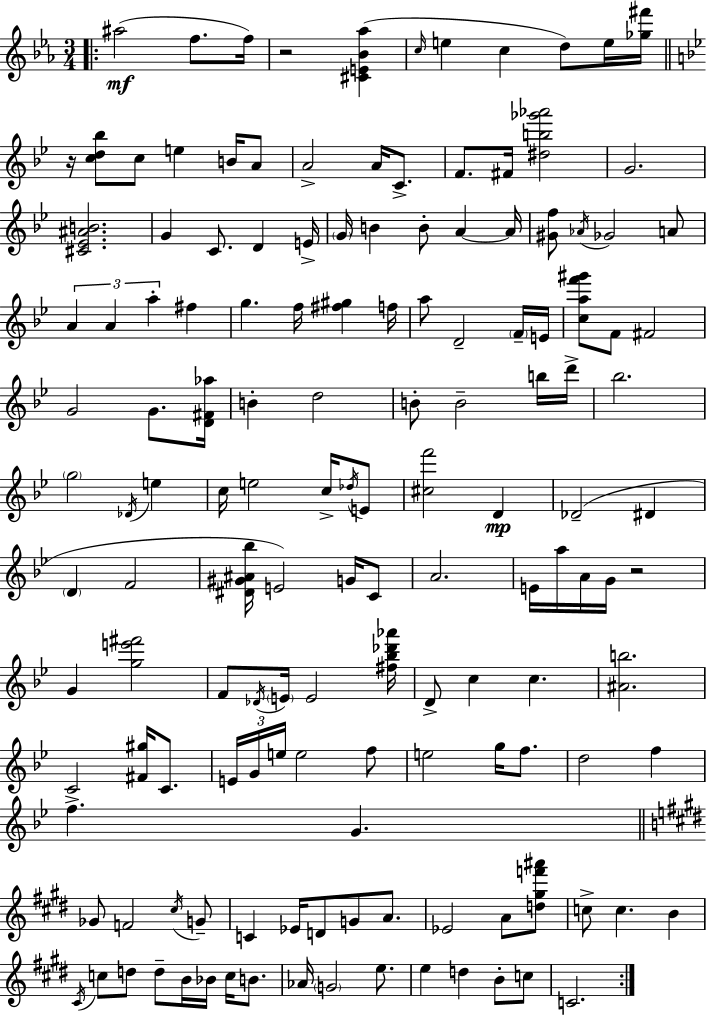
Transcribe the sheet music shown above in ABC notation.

X:1
T:
M:3/4
L:1/8
K:Eb
|: (!mf!^a4 f3/2 f/2) | z4 ([^C=EBa]2 | {c/2} =e2 c2 d) =e/2 [_g^f']/2 ||
K:Gm
z/2 [cdb] c =e2 =B/2 A | !accent!A4 A/2 !accent!C3/2 | F3/2 ^F/2 [^d=b_g'_a']4 | G6 |
[^CE^A=B]6 | G2 C3/2 D2 !accent!=E/2 | G/2 =B2 .=B A2- A/2 | [^Gf] {/_A/2} _G4 =A |
(3A2 A2 .a2 ^f2 | g3 f/2 [^f^g]2 =f/2 | a !tenuto!D4 !tenuto!F/2 =E/2 | [caf'^g'] F ^F4 |
G4 G3/2 [D^F_a]/2 | .=B2 d4 | .=B !tenuto!=B4 =b/2 !accent!d'/2 | b6 |
g4 {/_D/2} =e2 | c/2 =e4 !accent!c/2 {/_d/2} =E | [^cf']4 !mp!D2 | (!tenuto!_D4 ^D2 |
D2 F4 | [^D^G^Ab]/2 =E4) =G/2 C | A6 | =E/2 a/2 A/2 G/2 z4 |
G2 [g=e'^f']4 | F {/_D/2} =E/2 =E4 [^fb_d'_a']/2 | !accent!D c2 c3 | [^A=b]6 |
C4 [^F^g]/2 C3/2 | (3=E/2 G/2 =e/2 =e4 f | =e4 g/2 f3/2 | d4 f2 |
!accent!f3 G3 ||
K:E
_G =F4 {/c/2} !tenuto!=G | =C2 _E/2 =D =G A3/2 | _E4 A [=dg=f'^a'] | !accent!=c =c3 B2 |
{/C/2} =c =d !tenuto!=d B/2 _B/2 =c/2 =B3/2 | _A/2 =G4 e3/2 | e2 =d2 .B =c | =C6 :|